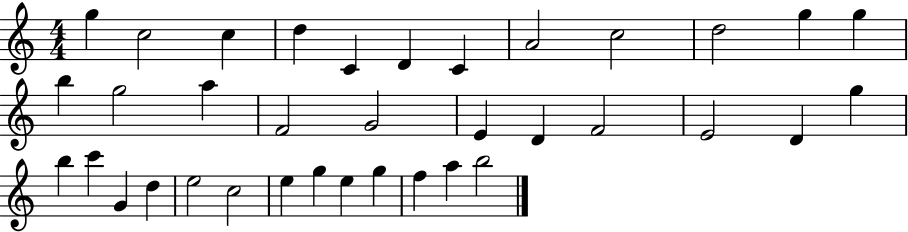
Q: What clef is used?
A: treble